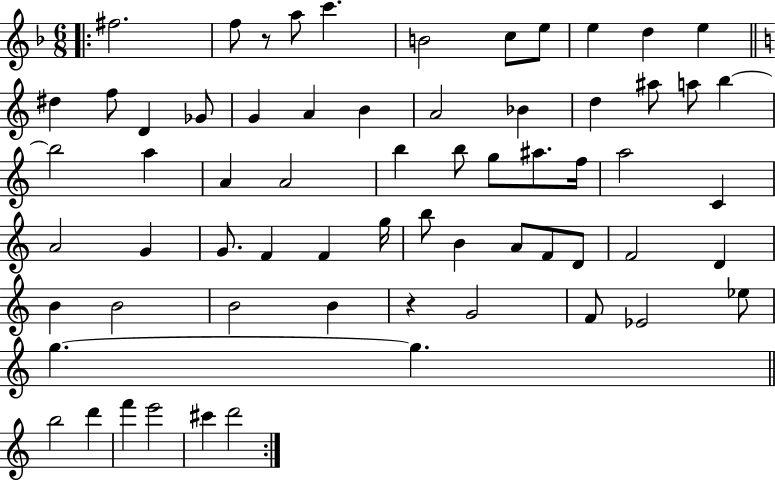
F#5/h. F5/e R/e A5/e C6/q. B4/h C5/e E5/e E5/q D5/q E5/q D#5/q F5/e D4/q Gb4/e G4/q A4/q B4/q A4/h Bb4/q D5/q A#5/e A5/e B5/q B5/h A5/q A4/q A4/h B5/q B5/e G5/e A#5/e. F5/s A5/h C4/q A4/h G4/q G4/e. F4/q F4/q G5/s B5/e B4/q A4/e F4/e D4/e F4/h D4/q B4/q B4/h B4/h B4/q R/q G4/h F4/e Eb4/h Eb5/e G5/q. G5/q. B5/h D6/q F6/q E6/h C#6/q D6/h